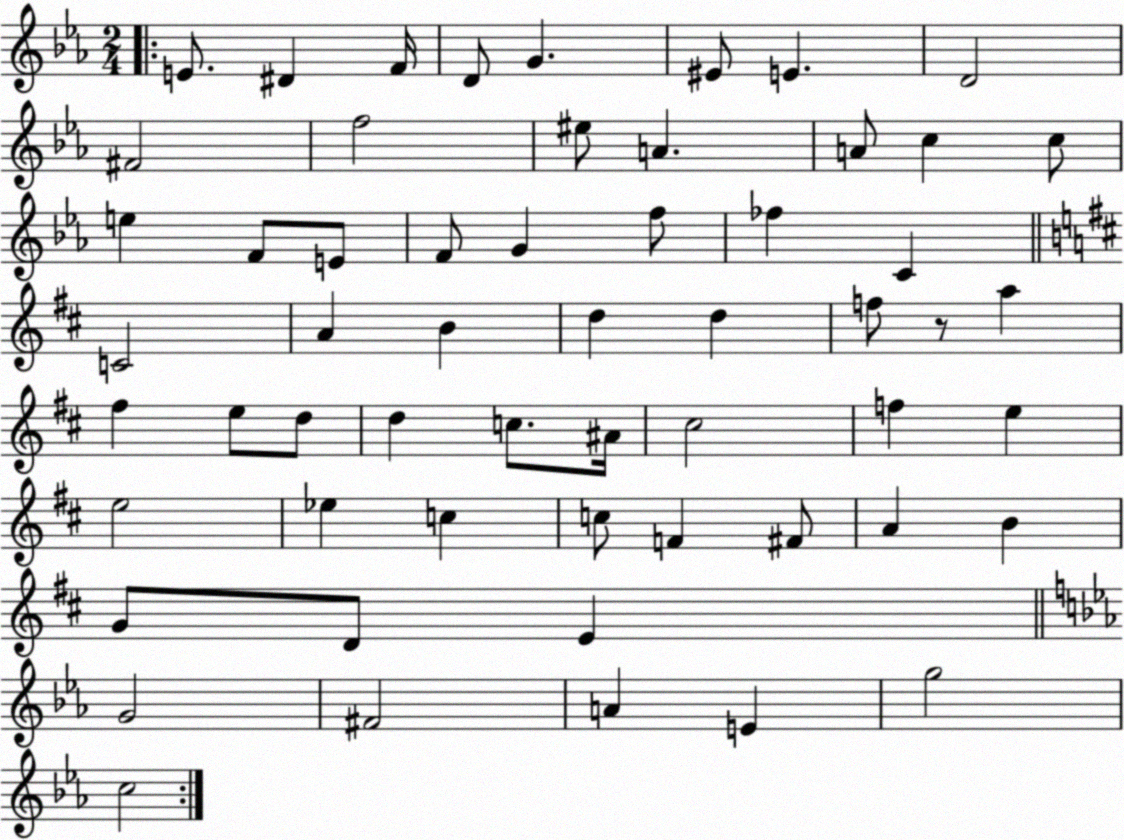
X:1
T:
M:2/4
L:1/8
K:Eb
|: =E3/2 ^D2 F/2 | D G3 | ^E =E3 | D4 |
^F4 | f4 | ^e =A3 | =A c2 c |
=e2 F =E | F G2 f | _f2 C2 ||
K:D
=C4 | A2 B2 | d2 d2 | =f z a2 |
f2 e d | d2 =c3/2 ^A/2 | c4 | =f2 e2 |
e4 | _e2 =c2 | =c =F2 ^F | A2 B2 |
G D E2 ||
K:Cm
G4 | ^F4 | =A2 =E2 | g4 |
c4 :|